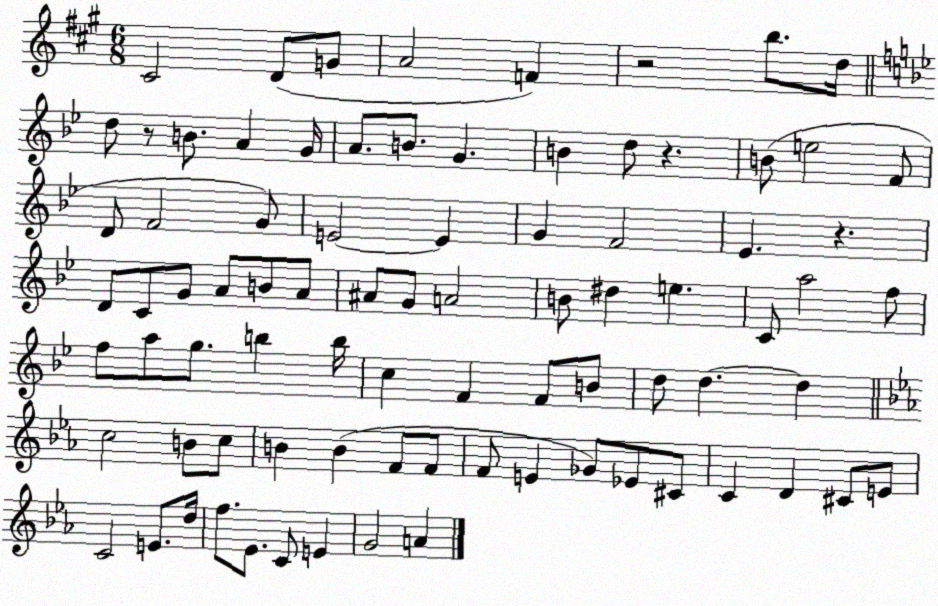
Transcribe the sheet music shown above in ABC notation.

X:1
T:
M:6/8
L:1/8
K:A
C4 (D =G | A4 =F2) | z4 b3/2 d/2 ||
K:Gm
d z =B3/2 A2 G/2 | A3/2 =B3/2 G3 | =B2 d z3 | (=B =e4 F |
D F4 G) | =E4- =E2 | G2 F4 | E3 z3 |
D C G A =B A | ^A G =A4 | =B ^d2 =e3 | C a4 f |
f a g3/2 =b2 =b/2 | c2 F2 F =B | d d3- d2 ||
K:Cm
c4 =B c | =B2 (=B2 F F | F =E2 _G) _E ^C | C2 D2 ^C =E |
C4 =E3/2 d/2 | f3/2 E3/2 C =E2 | G4 =A2 |]